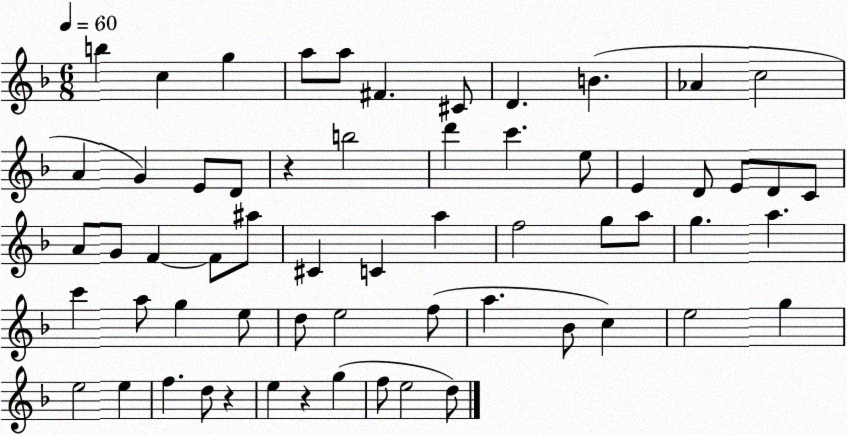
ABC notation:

X:1
T:
M:6/8
L:1/8
Q:1/4=60
K:F
=b2 c2 g2 | a a ^F3 ^C | D3 (=B3 | _A2 c4 |
A2 G2) E D | z2 =b4 | d'2 c'3 e | E2 D E D C |
A G F2- F ^a | ^C2 =C2 a2 | f4 g a | g3 a3 |
c'2 a g2 e | d e4 (f | a3 B c2) | e4 g2 |
e4 e2 | f3 d z2 | e2 z2 (g2 | f e4 d) |]